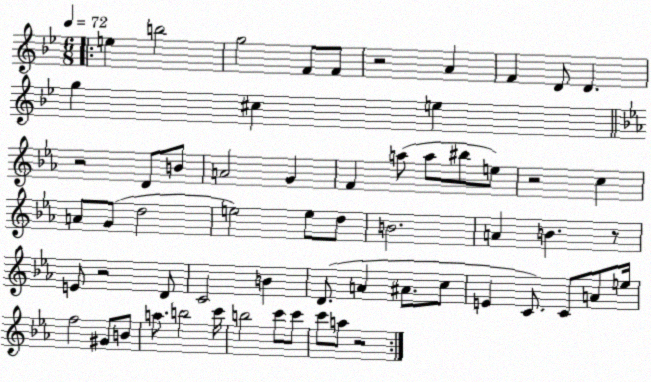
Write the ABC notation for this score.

X:1
T:
M:6/8
L:1/8
Q:1/4=72
K:Bb
|: =e2 =b4 | g4 F F | z4 A2 | F2 D D3 |
g2 ^c2 =e2 ||
K:Eb
z4 D =B | =A4 G2 | F2 (=a =a ^b =e) | z4 c2 |
=A (G d4 | =e4) =e d | =B6 | =A2 =B3 z |
=E z4 D | C4 =B2 | (D3/2 =A2 ^A3/2 c | =E2 C3/2) C =A =e/2 |
f4 ^G =B | =a3/2 =b4 c'/2 | =b4 c' c' | c' =a z4 :|